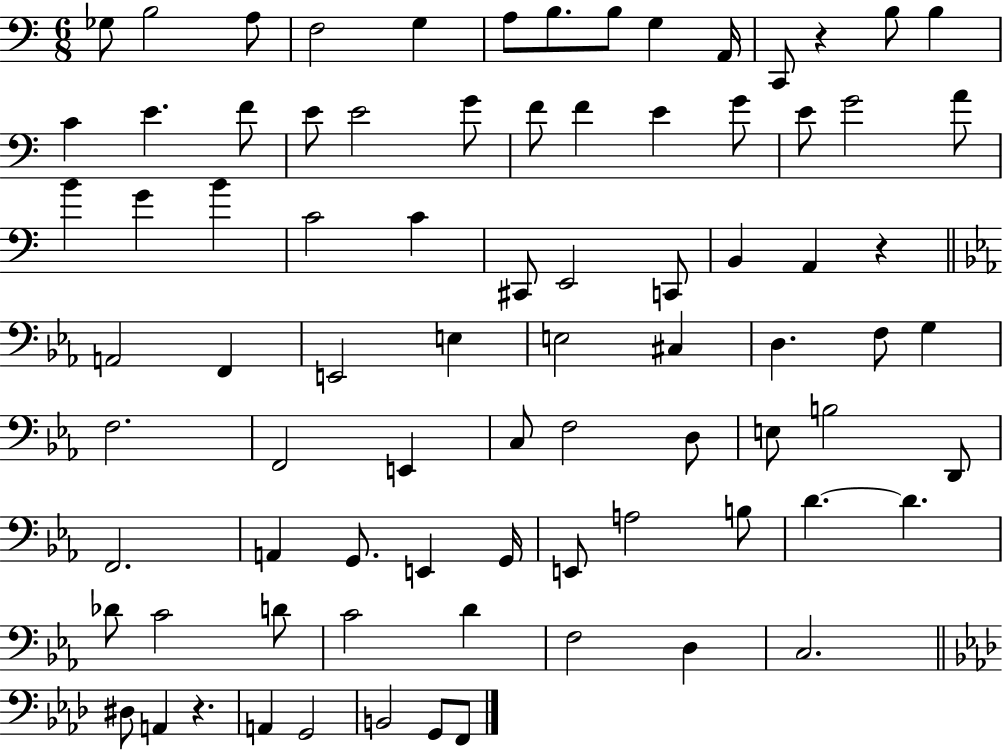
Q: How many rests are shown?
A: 3